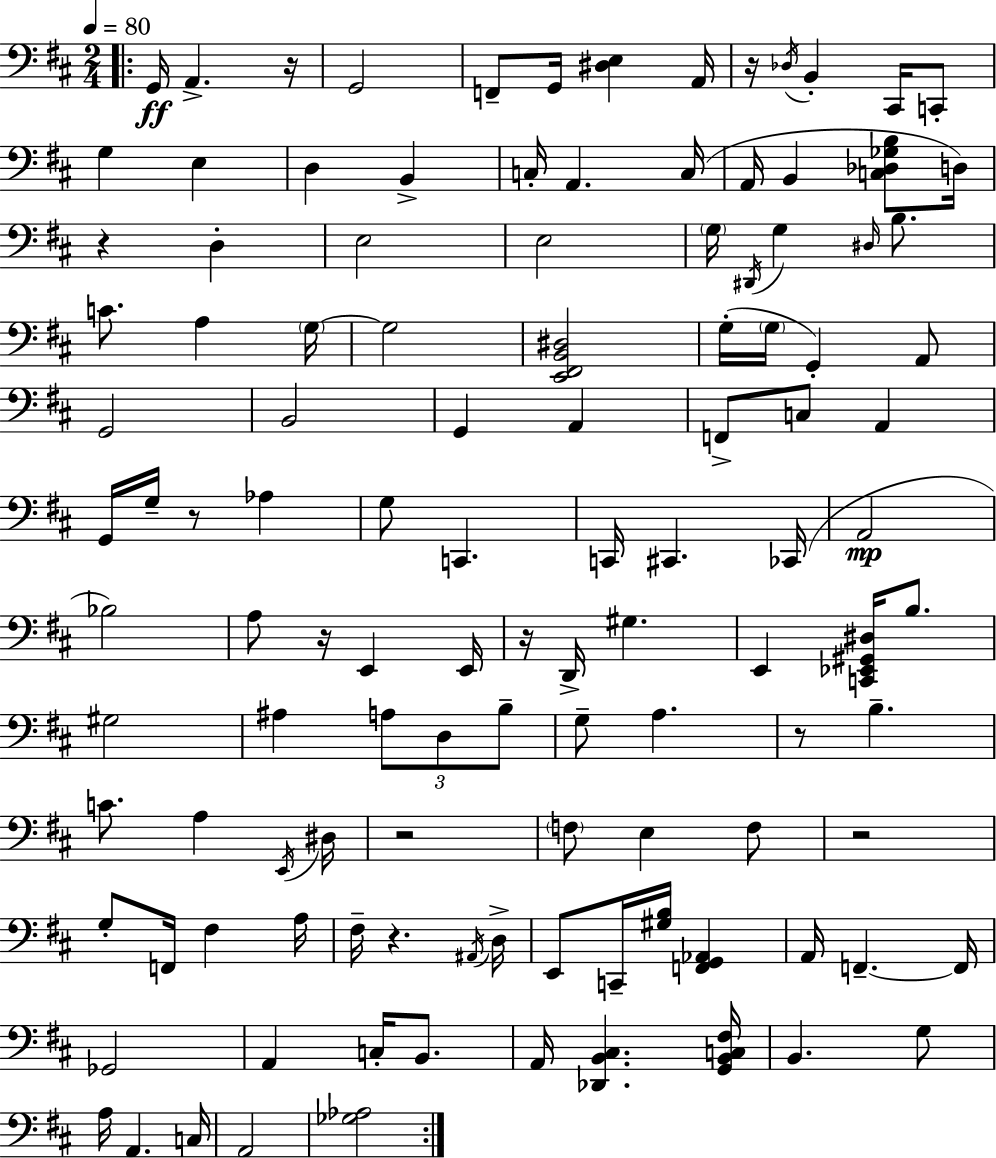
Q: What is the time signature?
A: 2/4